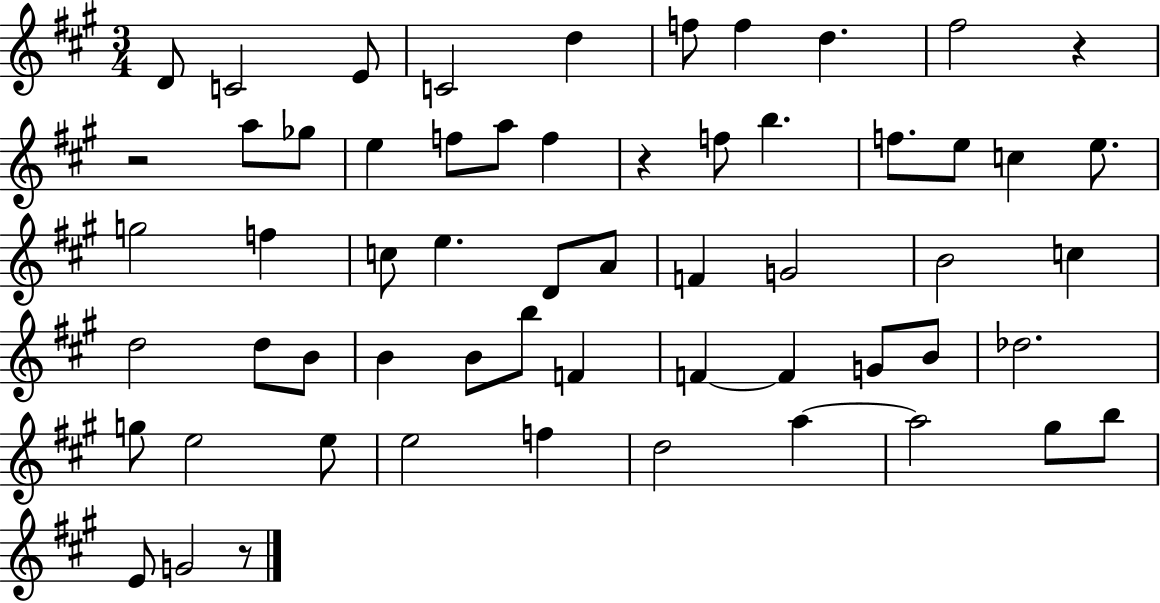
{
  \clef treble
  \numericTimeSignature
  \time 3/4
  \key a \major
  d'8 c'2 e'8 | c'2 d''4 | f''8 f''4 d''4. | fis''2 r4 | \break r2 a''8 ges''8 | e''4 f''8 a''8 f''4 | r4 f''8 b''4. | f''8. e''8 c''4 e''8. | \break g''2 f''4 | c''8 e''4. d'8 a'8 | f'4 g'2 | b'2 c''4 | \break d''2 d''8 b'8 | b'4 b'8 b''8 f'4 | f'4~ f'4 g'8 b'8 | des''2. | \break g''8 e''2 e''8 | e''2 f''4 | d''2 a''4~ | a''2 gis''8 b''8 | \break e'8 g'2 r8 | \bar "|."
}